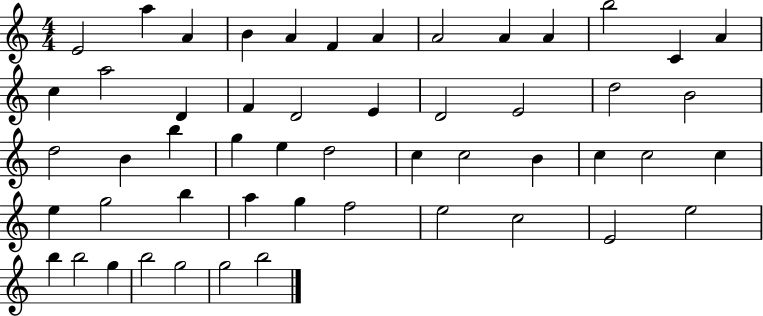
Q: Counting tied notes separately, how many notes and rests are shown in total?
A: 52